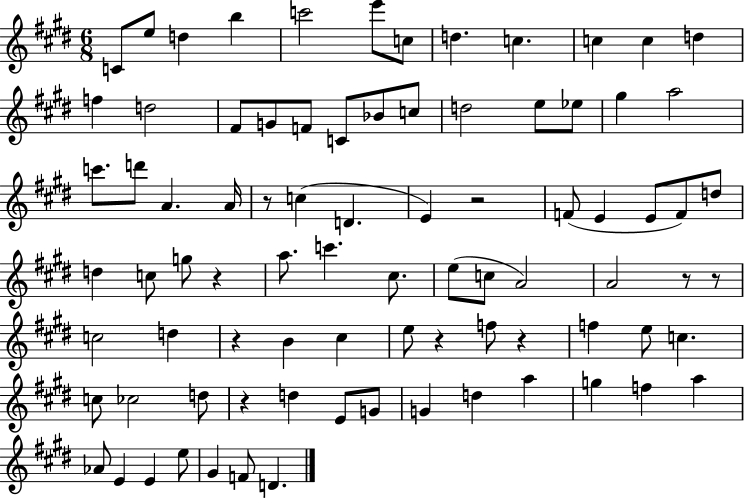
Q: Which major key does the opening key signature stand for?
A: E major